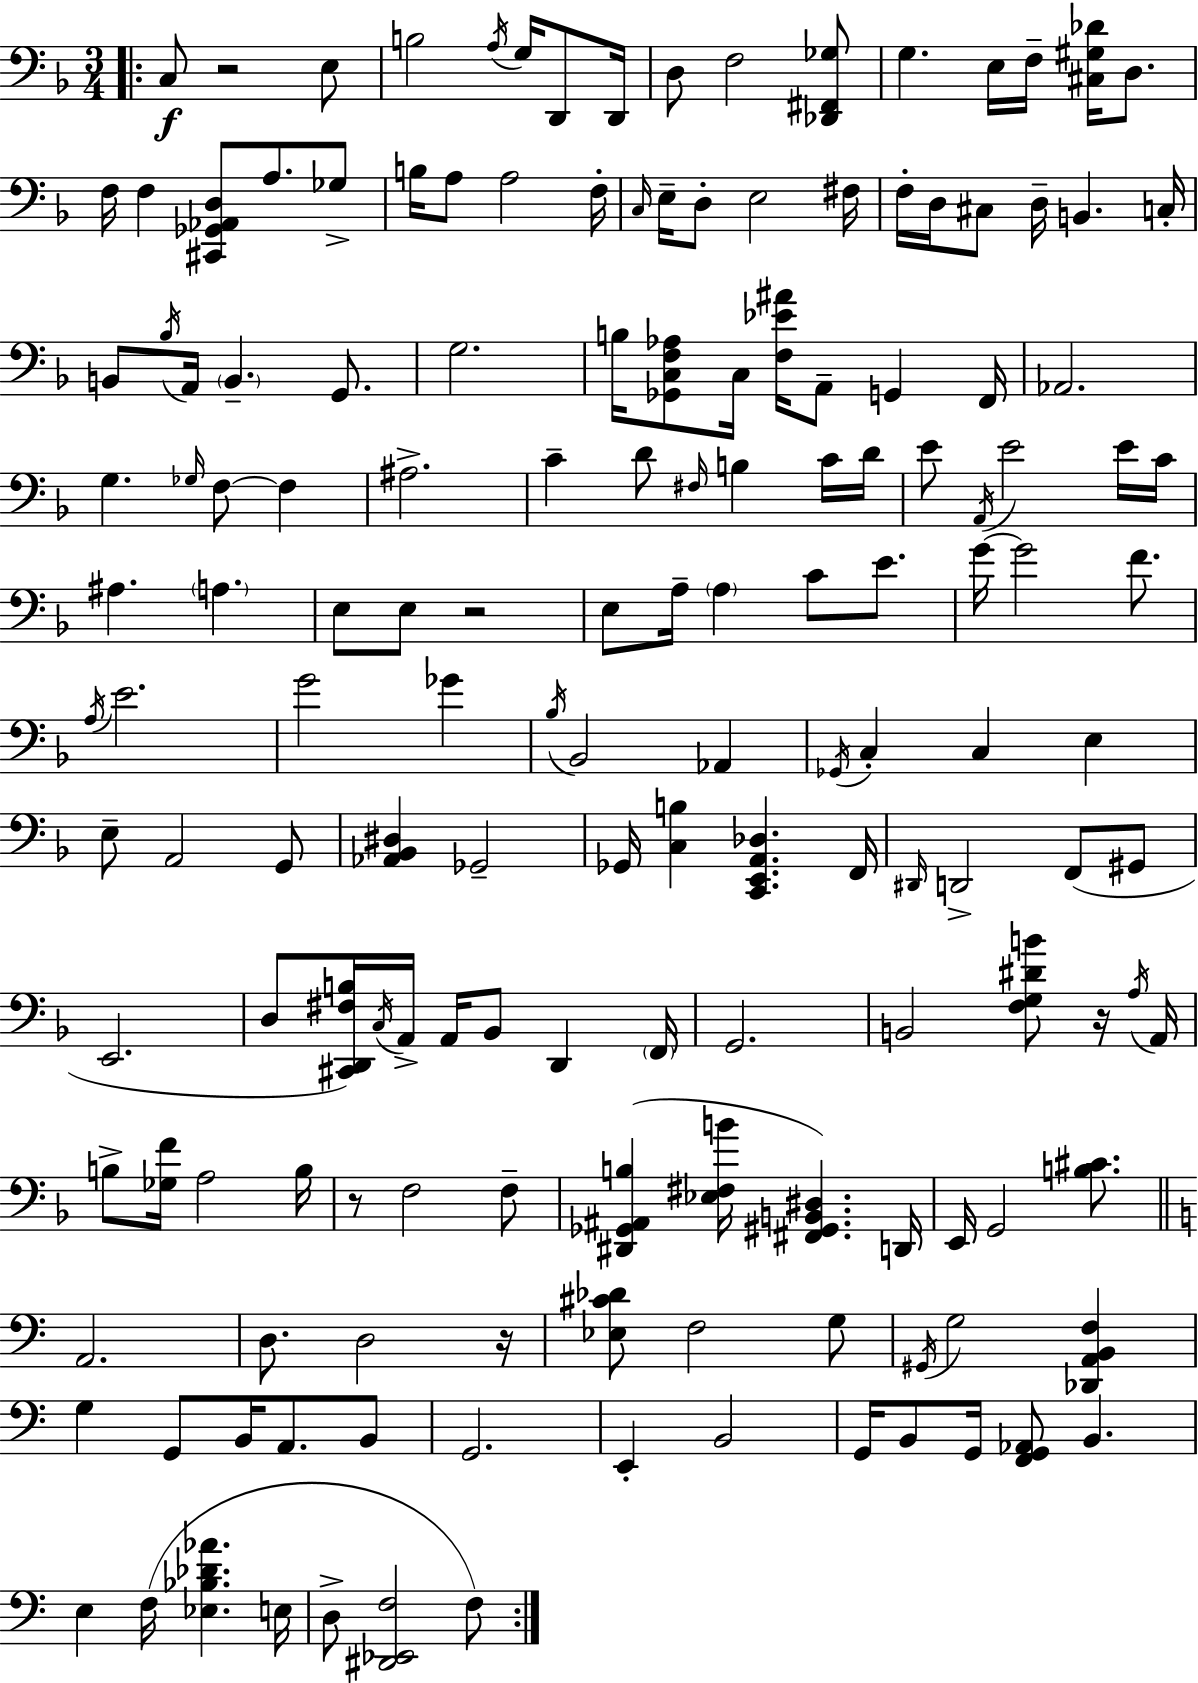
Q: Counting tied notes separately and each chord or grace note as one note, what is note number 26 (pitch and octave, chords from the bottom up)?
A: E3